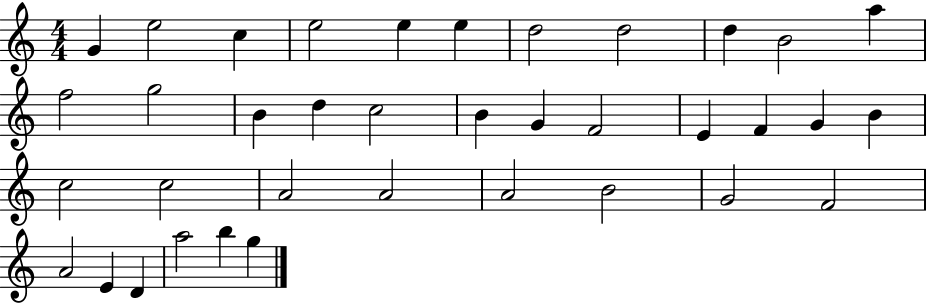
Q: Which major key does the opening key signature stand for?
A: C major